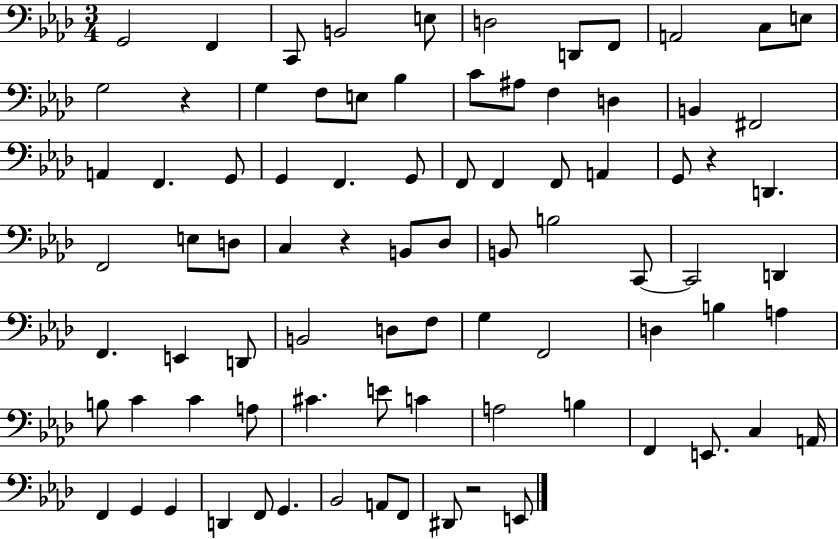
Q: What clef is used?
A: bass